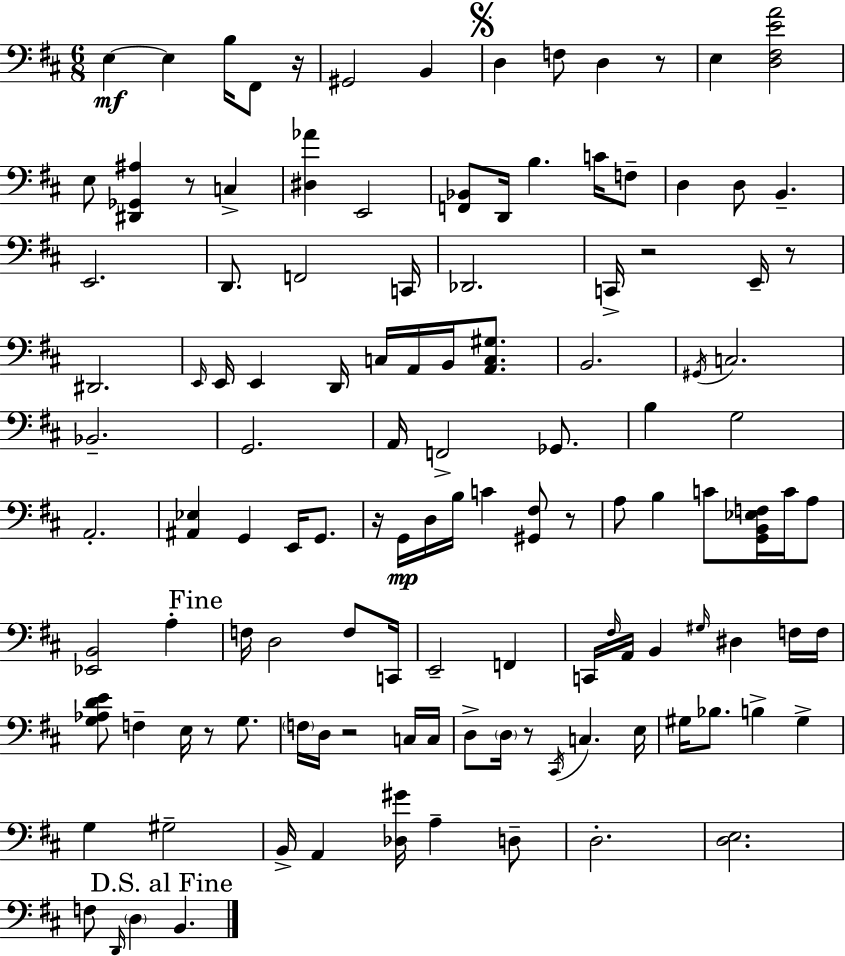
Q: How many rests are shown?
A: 10